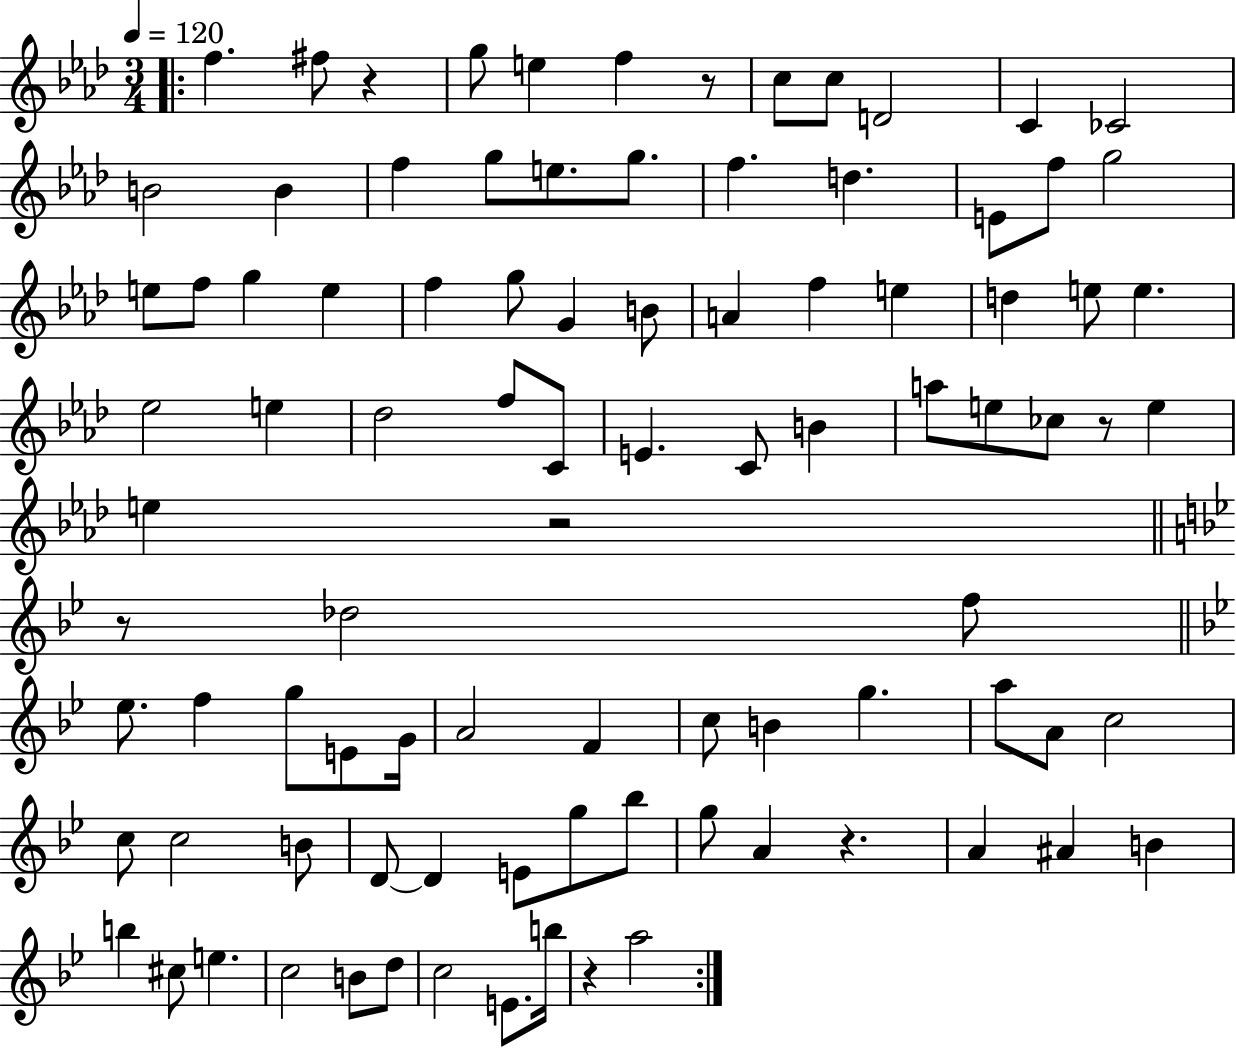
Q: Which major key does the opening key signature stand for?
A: Ab major